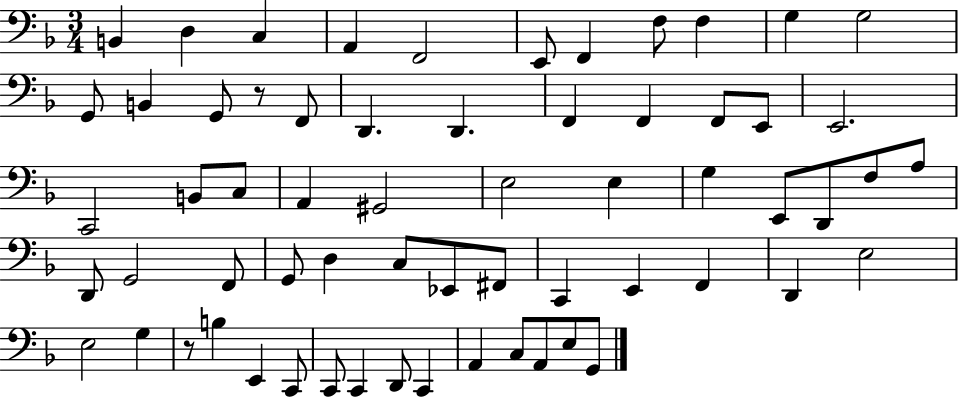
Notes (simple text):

B2/q D3/q C3/q A2/q F2/h E2/e F2/q F3/e F3/q G3/q G3/h G2/e B2/q G2/e R/e F2/e D2/q. D2/q. F2/q F2/q F2/e E2/e E2/h. C2/h B2/e C3/e A2/q G#2/h E3/h E3/q G3/q E2/e D2/e F3/e A3/e D2/e G2/h F2/e G2/e D3/q C3/e Eb2/e F#2/e C2/q E2/q F2/q D2/q E3/h E3/h G3/q R/e B3/q E2/q C2/e C2/e C2/q D2/e C2/q A2/q C3/e A2/e E3/e G2/e